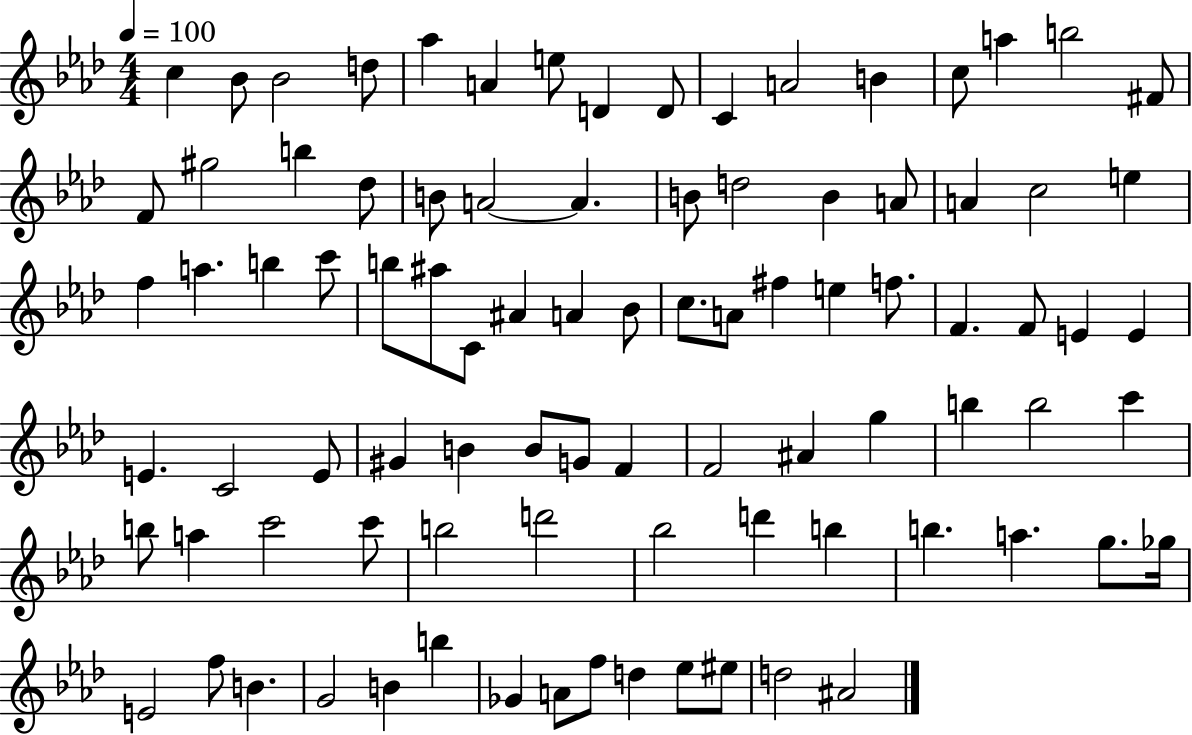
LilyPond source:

{
  \clef treble
  \numericTimeSignature
  \time 4/4
  \key aes \major
  \tempo 4 = 100
  c''4 bes'8 bes'2 d''8 | aes''4 a'4 e''8 d'4 d'8 | c'4 a'2 b'4 | c''8 a''4 b''2 fis'8 | \break f'8 gis''2 b''4 des''8 | b'8 a'2~ a'4. | b'8 d''2 b'4 a'8 | a'4 c''2 e''4 | \break f''4 a''4. b''4 c'''8 | b''8 ais''8 c'8 ais'4 a'4 bes'8 | c''8. a'8 fis''4 e''4 f''8. | f'4. f'8 e'4 e'4 | \break e'4. c'2 e'8 | gis'4 b'4 b'8 g'8 f'4 | f'2 ais'4 g''4 | b''4 b''2 c'''4 | \break b''8 a''4 c'''2 c'''8 | b''2 d'''2 | bes''2 d'''4 b''4 | b''4. a''4. g''8. ges''16 | \break e'2 f''8 b'4. | g'2 b'4 b''4 | ges'4 a'8 f''8 d''4 ees''8 eis''8 | d''2 ais'2 | \break \bar "|."
}